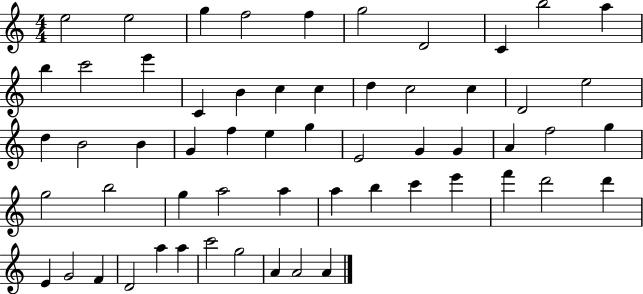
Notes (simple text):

E5/h E5/h G5/q F5/h F5/q G5/h D4/h C4/q B5/h A5/q B5/q C6/h E6/q C4/q B4/q C5/q C5/q D5/q C5/h C5/q D4/h E5/h D5/q B4/h B4/q G4/q F5/q E5/q G5/q E4/h G4/q G4/q A4/q F5/h G5/q G5/h B5/h G5/q A5/h A5/q A5/q B5/q C6/q E6/q F6/q D6/h D6/q E4/q G4/h F4/q D4/h A5/q A5/q C6/h G5/h A4/q A4/h A4/q